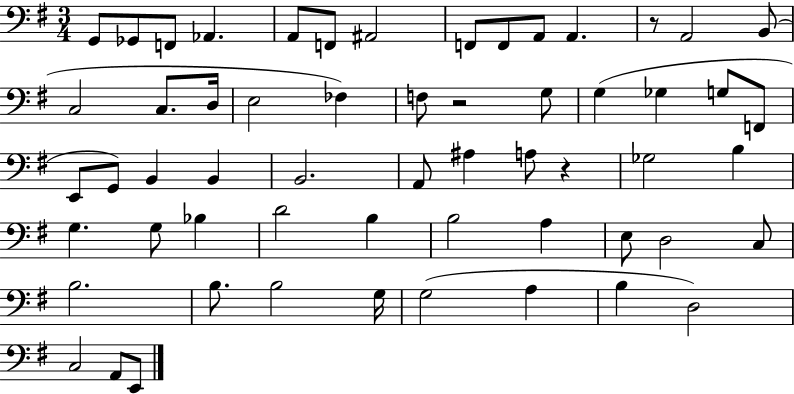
{
  \clef bass
  \numericTimeSignature
  \time 3/4
  \key g \major
  g,8 ges,8 f,8 aes,4. | a,8 f,8 ais,2 | f,8 f,8 a,8 a,4. | r8 a,2 b,8( | \break c2 c8. d16 | e2 fes4) | f8 r2 g8 | g4( ges4 g8 f,8 | \break e,8 g,8) b,4 b,4 | b,2. | a,8 ais4 a8 r4 | ges2 b4 | \break g4. g8 bes4 | d'2 b4 | b2 a4 | e8 d2 c8 | \break b2. | b8. b2 g16 | g2( a4 | b4 d2) | \break c2 a,8 e,8 | \bar "|."
}